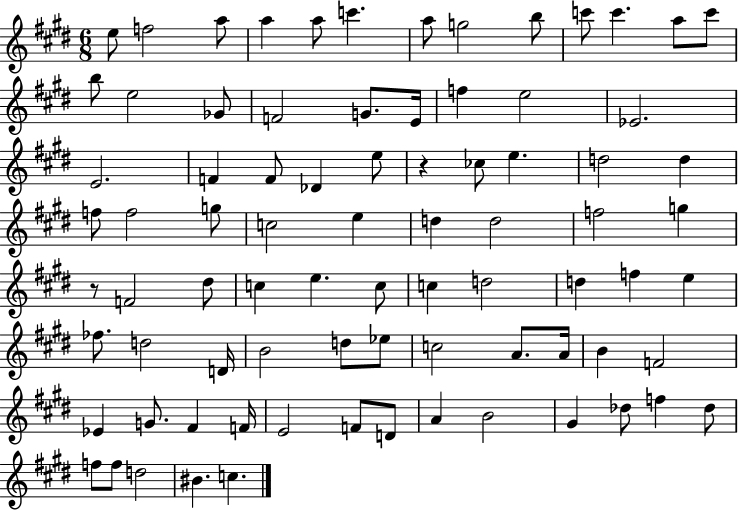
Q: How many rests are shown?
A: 2